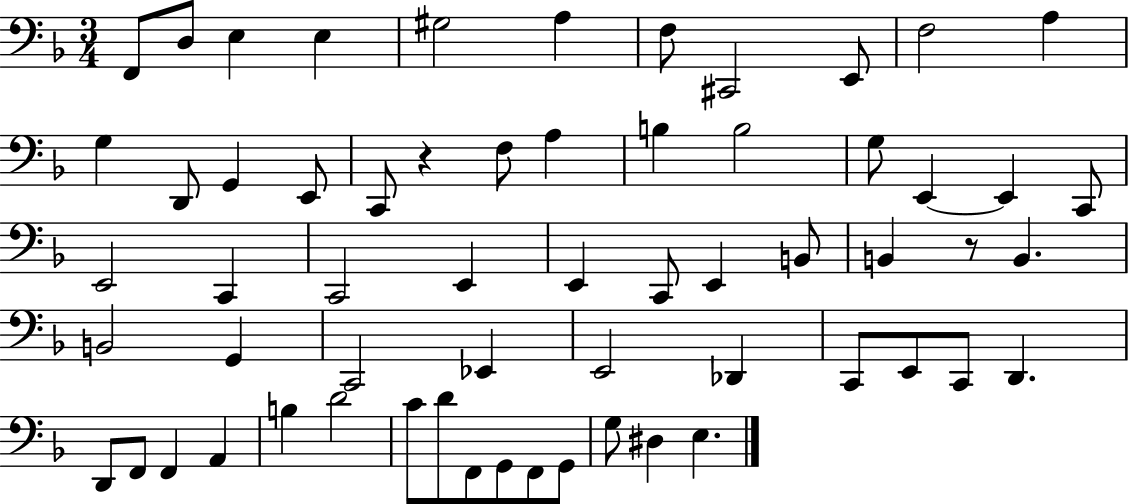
F2/e D3/e E3/q E3/q G#3/h A3/q F3/e C#2/h E2/e F3/h A3/q G3/q D2/e G2/q E2/e C2/e R/q F3/e A3/q B3/q B3/h G3/e E2/q E2/q C2/e E2/h C2/q C2/h E2/q E2/q C2/e E2/q B2/e B2/q R/e B2/q. B2/h G2/q C2/h Eb2/q E2/h Db2/q C2/e E2/e C2/e D2/q. D2/e F2/e F2/q A2/q B3/q D4/h C4/e D4/e F2/e G2/e F2/e G2/e G3/e D#3/q E3/q.